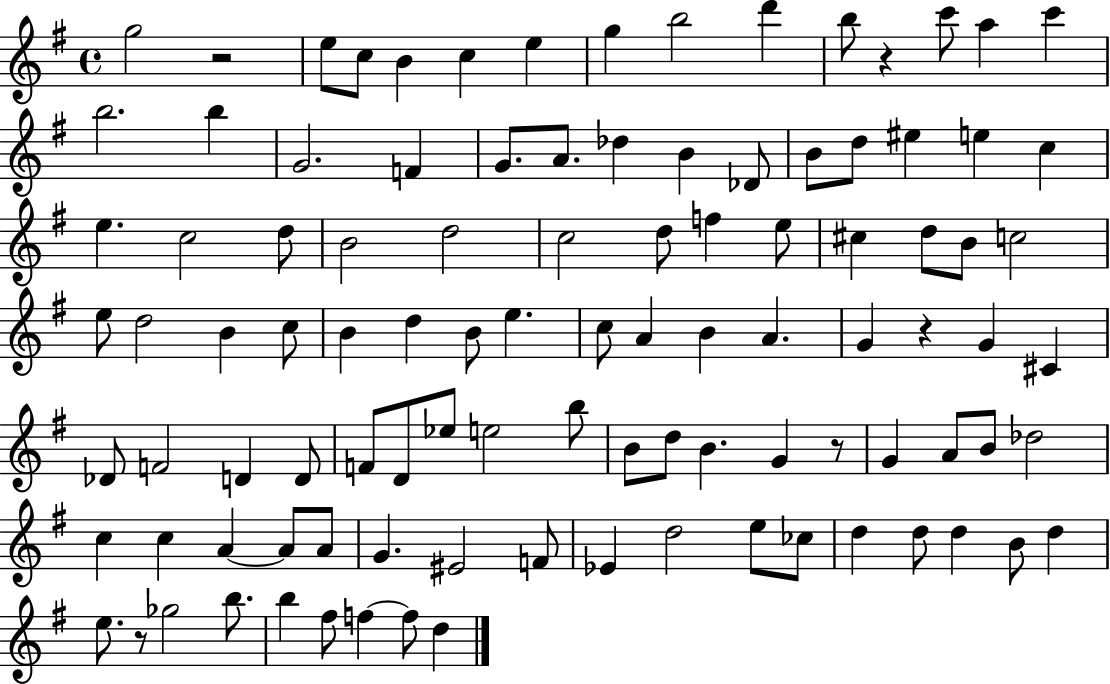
G5/h R/h E5/e C5/e B4/q C5/q E5/q G5/q B5/h D6/q B5/e R/q C6/e A5/q C6/q B5/h. B5/q G4/h. F4/q G4/e. A4/e. Db5/q B4/q Db4/e B4/e D5/e E#5/q E5/q C5/q E5/q. C5/h D5/e B4/h D5/h C5/h D5/e F5/q E5/e C#5/q D5/e B4/e C5/h E5/e D5/h B4/q C5/e B4/q D5/q B4/e E5/q. C5/e A4/q B4/q A4/q. G4/q R/q G4/q C#4/q Db4/e F4/h D4/q D4/e F4/e D4/e Eb5/e E5/h B5/e B4/e D5/e B4/q. G4/q R/e G4/q A4/e B4/e Db5/h C5/q C5/q A4/q A4/e A4/e G4/q. E#4/h F4/e Eb4/q D5/h E5/e Cb5/e D5/q D5/e D5/q B4/e D5/q E5/e. R/e Gb5/h B5/e. B5/q F#5/e F5/q F5/e D5/q